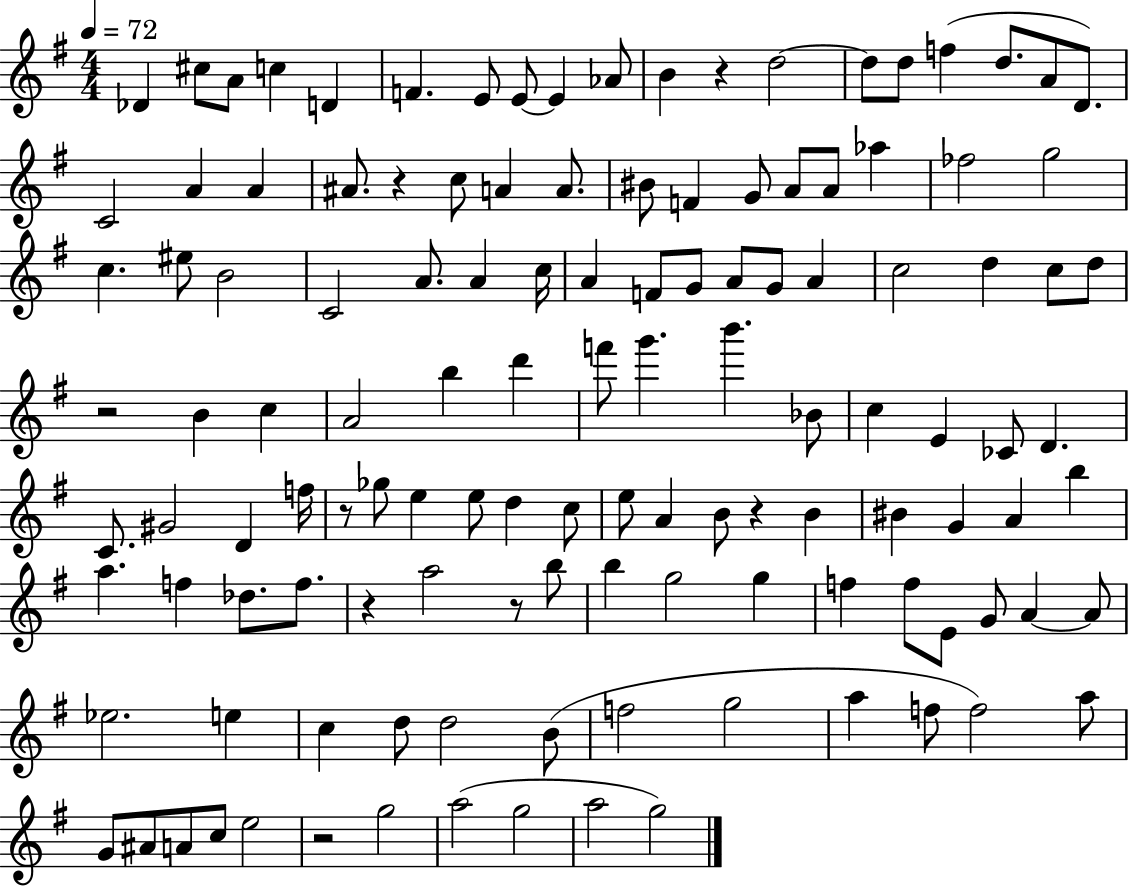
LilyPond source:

{
  \clef treble
  \numericTimeSignature
  \time 4/4
  \key g \major
  \tempo 4 = 72
  des'4 cis''8 a'8 c''4 d'4 | f'4. e'8 e'8~ e'4 aes'8 | b'4 r4 d''2~ | d''8 d''8 f''4( d''8. a'8 d'8.) | \break c'2 a'4 a'4 | ais'8. r4 c''8 a'4 a'8. | bis'8 f'4 g'8 a'8 a'8 aes''4 | fes''2 g''2 | \break c''4. eis''8 b'2 | c'2 a'8. a'4 c''16 | a'4 f'8 g'8 a'8 g'8 a'4 | c''2 d''4 c''8 d''8 | \break r2 b'4 c''4 | a'2 b''4 d'''4 | f'''8 g'''4. b'''4. bes'8 | c''4 e'4 ces'8 d'4. | \break c'8. gis'2 d'4 f''16 | r8 ges''8 e''4 e''8 d''4 c''8 | e''8 a'4 b'8 r4 b'4 | bis'4 g'4 a'4 b''4 | \break a''4. f''4 des''8. f''8. | r4 a''2 r8 b''8 | b''4 g''2 g''4 | f''4 f''8 e'8 g'8 a'4~ a'8 | \break ees''2. e''4 | c''4 d''8 d''2 b'8( | f''2 g''2 | a''4 f''8 f''2) a''8 | \break g'8 ais'8 a'8 c''8 e''2 | r2 g''2 | a''2( g''2 | a''2 g''2) | \break \bar "|."
}